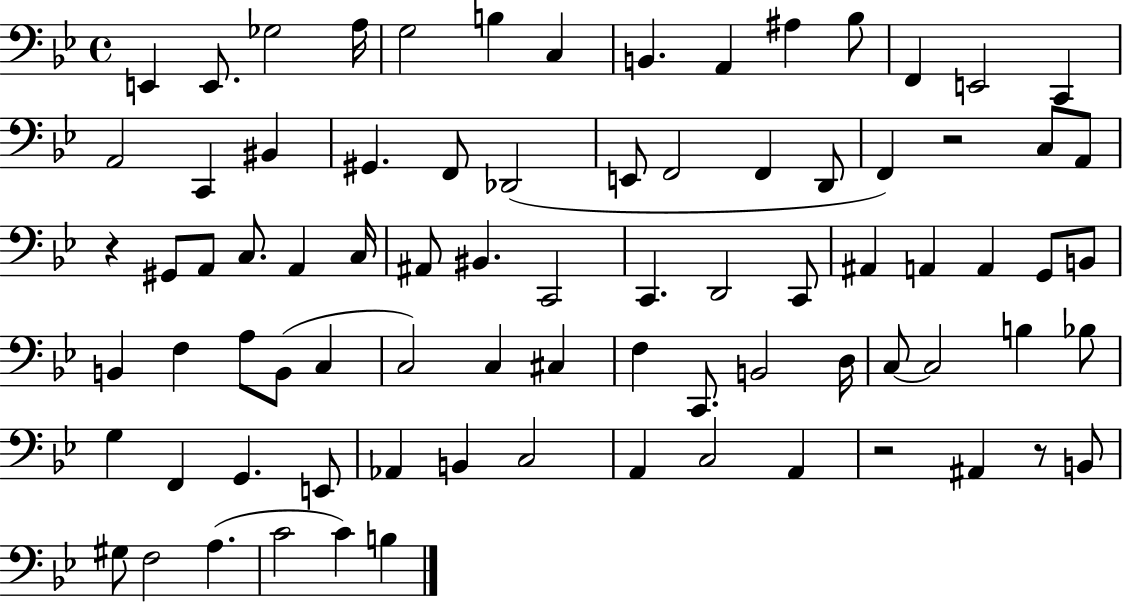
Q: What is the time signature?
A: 4/4